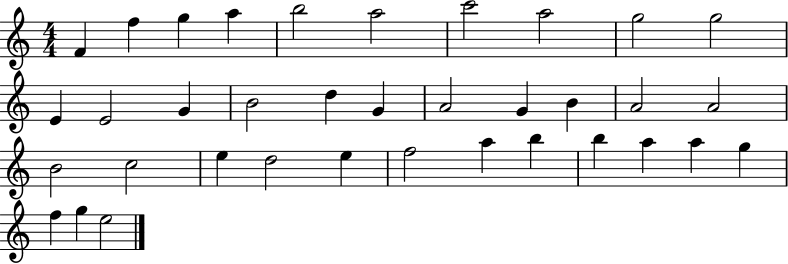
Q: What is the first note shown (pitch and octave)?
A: F4